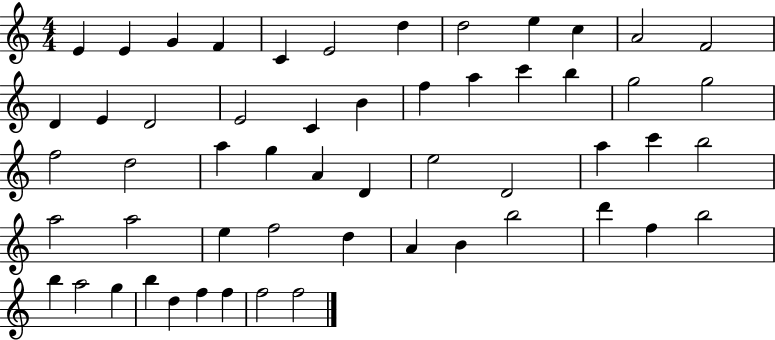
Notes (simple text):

E4/q E4/q G4/q F4/q C4/q E4/h D5/q D5/h E5/q C5/q A4/h F4/h D4/q E4/q D4/h E4/h C4/q B4/q F5/q A5/q C6/q B5/q G5/h G5/h F5/h D5/h A5/q G5/q A4/q D4/q E5/h D4/h A5/q C6/q B5/h A5/h A5/h E5/q F5/h D5/q A4/q B4/q B5/h D6/q F5/q B5/h B5/q A5/h G5/q B5/q D5/q F5/q F5/q F5/h F5/h